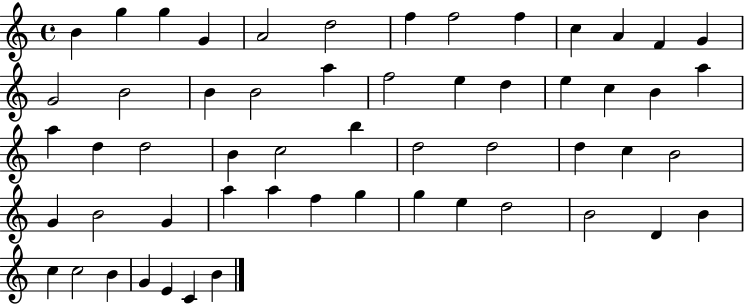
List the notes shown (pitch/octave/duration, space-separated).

B4/q G5/q G5/q G4/q A4/h D5/h F5/q F5/h F5/q C5/q A4/q F4/q G4/q G4/h B4/h B4/q B4/h A5/q F5/h E5/q D5/q E5/q C5/q B4/q A5/q A5/q D5/q D5/h B4/q C5/h B5/q D5/h D5/h D5/q C5/q B4/h G4/q B4/h G4/q A5/q A5/q F5/q G5/q G5/q E5/q D5/h B4/h D4/q B4/q C5/q C5/h B4/q G4/q E4/q C4/q B4/q